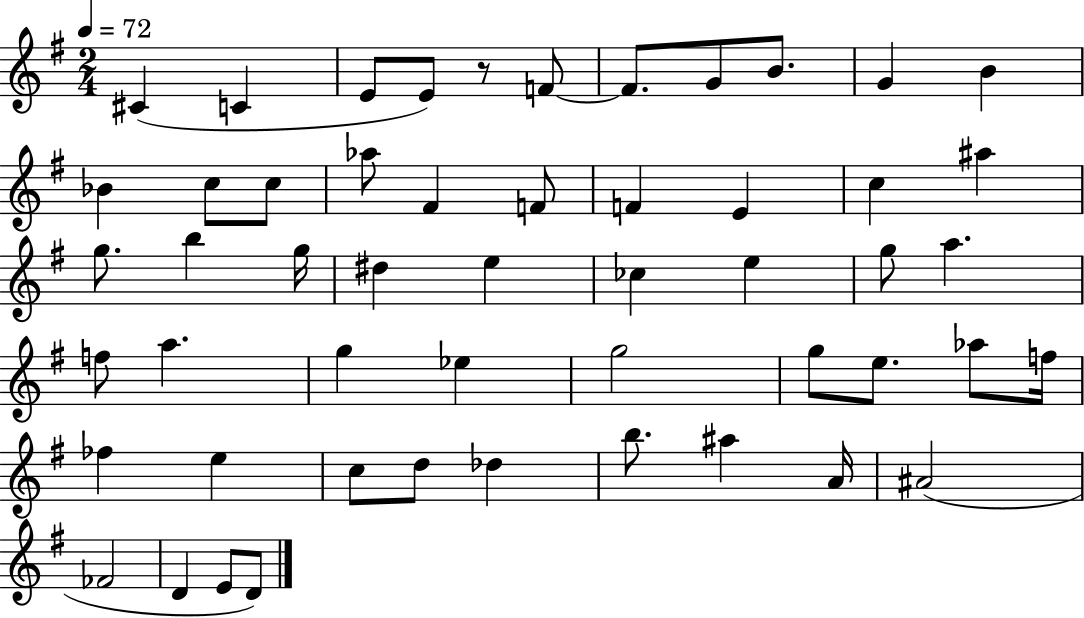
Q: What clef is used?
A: treble